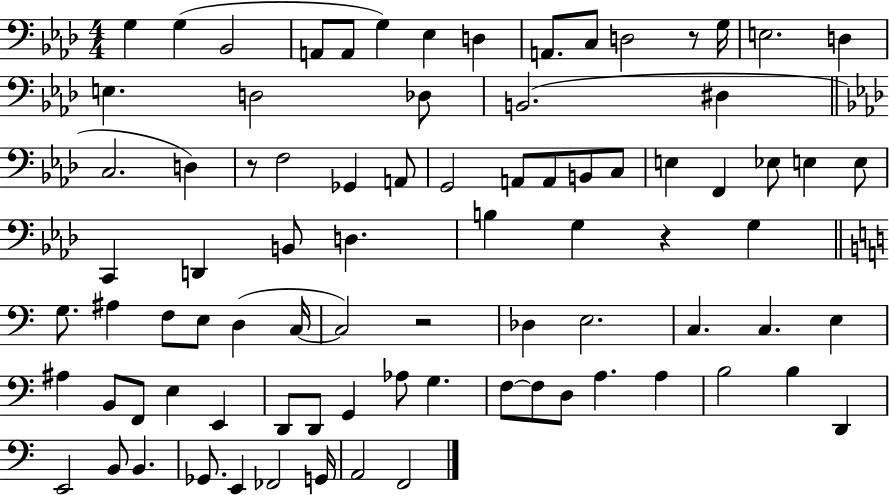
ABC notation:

X:1
T:
M:4/4
L:1/8
K:Ab clef=bass
G,2 (G,2 B,,4 | =A,, =A,, G,2) E,2 =D,2 | =A,,3/2 C, =D,4 z G,/2 | =E,6 =D,2 |
=E,3 =D,4 _D, | (=B,,6 ^D,2 ||
K:Ab clef=bass
C,6 =D,2) | z F,4 _G,,2 =A,, | G,,4 =A,, =A,, =B,, C, | =E,2 F,,2 _E, =E,2 =E, |
C,,2 =D,,2 =B,, =D,3 | =B,2 G,2 z2 G,2 ||
K:Am clef=bass
G,3/2 ^A,2 F, E, (D,2 C,/2- | C,4) z4 | _D,2 E,6 | C,3 C,3 E,2 |
^A,2 B,, F,, E,2 E,,2 | D,, D,, G,,2 _A, G,3 | F,- F, D, A,3 A,2 | B,4 B,2 D,,2 |
E,,4 B,, B,,3 | _G,,3/2 E,,2 _F,,4 =G,,/2 | A,,4 F,,4 |]